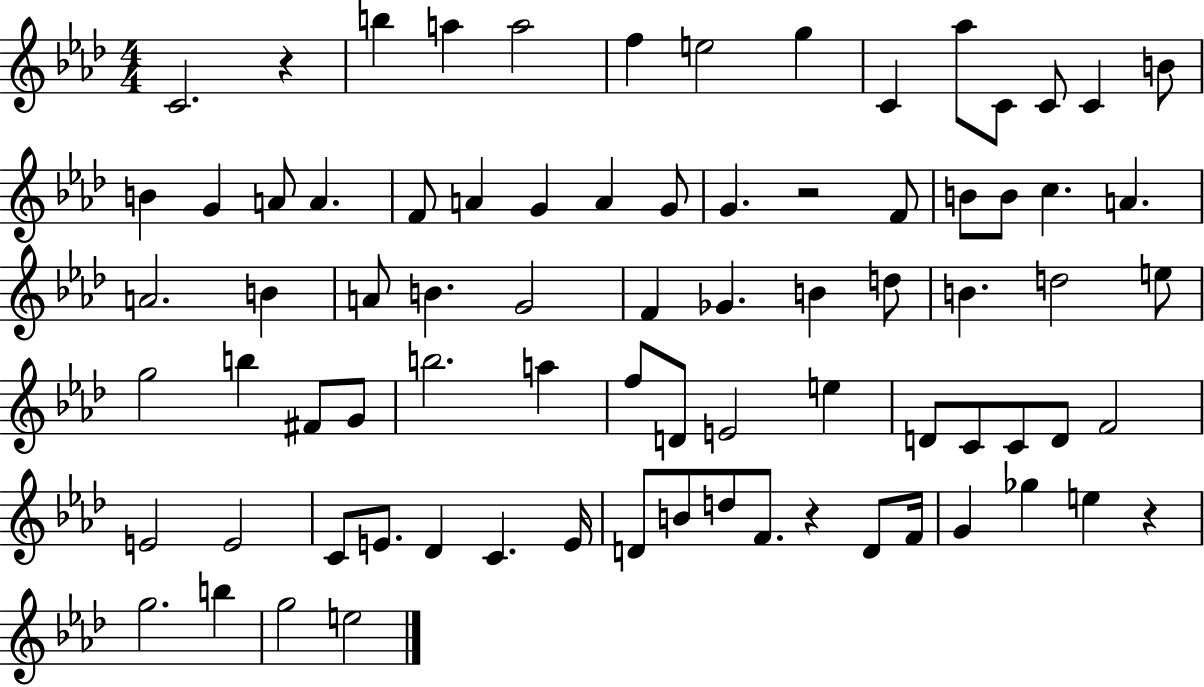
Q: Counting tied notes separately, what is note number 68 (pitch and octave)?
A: F4